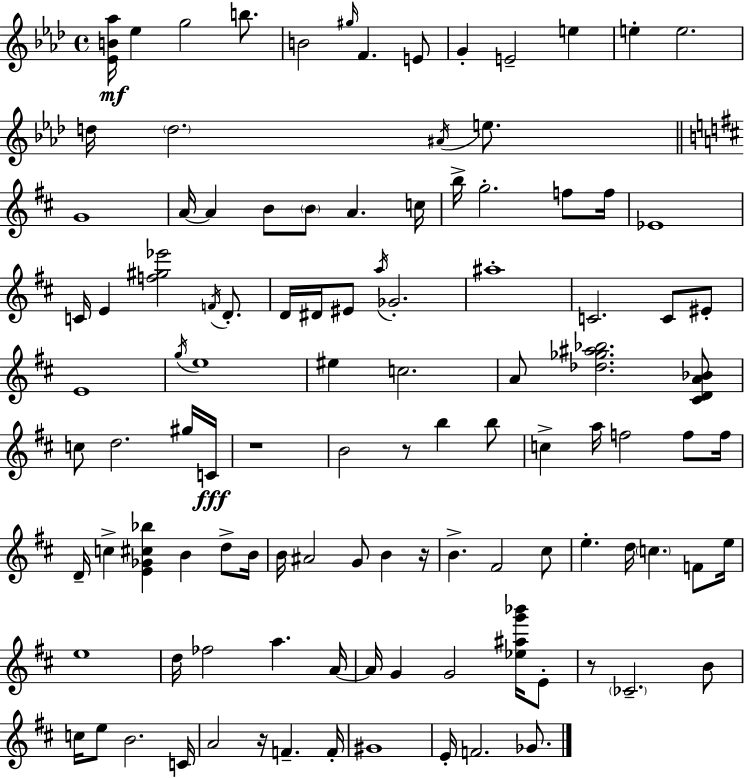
X:1
T:
M:C
L:1/8
K:Fm
!mf![E=Ba]/2 e2 g4 =b3/2 | =B4 {^g/2} F3 =E | .G2 !tenuto!=E4 =e2 | .=e2 =e6 |
=d/2 =d6 {/^A/2} =e3/2 ||
K:D
G8 | A/2- A2 B B A3 =c/2 | !accent!b/2 .g6 =f =f/2 | _E8 |
=C/2 E2 [=f^g_e']4 {/=F/2} .D3/2 | D/2 ^D/2 ^E {/a/2} ._G6 | .^a8 | =C6 =C .^E |
E8 | {/g/2} e8 | ^e2 =c6 | A [_d_g^a_b]6 [C=D=A_B] |
=c d6 ^g/2 !fff!=C/2 | z8 | B4 z b2 b | !accent!=c2 a/2 =f4 =f =f/2 |
!tenuto!D/2 !accent!=c2 [E_G^c_b]2 =B2 !accent!d =B/2 | B/2 ^A4 G B2 z/2 | !accent!B3 F4 c | .e3 d/2 =c3 =F e/2 |
e8 | d/2 _f4 a3 A/2- | A/2 G2 G4 [_e^ag'_b']/2 .=E | z !tenuto!_C6 B |
=c/2 e B6 =C/2 | A4 z/2 !tenuto!=F3 .=F/2 | ^G8 | .E/2 =F6 _G3/2 |]